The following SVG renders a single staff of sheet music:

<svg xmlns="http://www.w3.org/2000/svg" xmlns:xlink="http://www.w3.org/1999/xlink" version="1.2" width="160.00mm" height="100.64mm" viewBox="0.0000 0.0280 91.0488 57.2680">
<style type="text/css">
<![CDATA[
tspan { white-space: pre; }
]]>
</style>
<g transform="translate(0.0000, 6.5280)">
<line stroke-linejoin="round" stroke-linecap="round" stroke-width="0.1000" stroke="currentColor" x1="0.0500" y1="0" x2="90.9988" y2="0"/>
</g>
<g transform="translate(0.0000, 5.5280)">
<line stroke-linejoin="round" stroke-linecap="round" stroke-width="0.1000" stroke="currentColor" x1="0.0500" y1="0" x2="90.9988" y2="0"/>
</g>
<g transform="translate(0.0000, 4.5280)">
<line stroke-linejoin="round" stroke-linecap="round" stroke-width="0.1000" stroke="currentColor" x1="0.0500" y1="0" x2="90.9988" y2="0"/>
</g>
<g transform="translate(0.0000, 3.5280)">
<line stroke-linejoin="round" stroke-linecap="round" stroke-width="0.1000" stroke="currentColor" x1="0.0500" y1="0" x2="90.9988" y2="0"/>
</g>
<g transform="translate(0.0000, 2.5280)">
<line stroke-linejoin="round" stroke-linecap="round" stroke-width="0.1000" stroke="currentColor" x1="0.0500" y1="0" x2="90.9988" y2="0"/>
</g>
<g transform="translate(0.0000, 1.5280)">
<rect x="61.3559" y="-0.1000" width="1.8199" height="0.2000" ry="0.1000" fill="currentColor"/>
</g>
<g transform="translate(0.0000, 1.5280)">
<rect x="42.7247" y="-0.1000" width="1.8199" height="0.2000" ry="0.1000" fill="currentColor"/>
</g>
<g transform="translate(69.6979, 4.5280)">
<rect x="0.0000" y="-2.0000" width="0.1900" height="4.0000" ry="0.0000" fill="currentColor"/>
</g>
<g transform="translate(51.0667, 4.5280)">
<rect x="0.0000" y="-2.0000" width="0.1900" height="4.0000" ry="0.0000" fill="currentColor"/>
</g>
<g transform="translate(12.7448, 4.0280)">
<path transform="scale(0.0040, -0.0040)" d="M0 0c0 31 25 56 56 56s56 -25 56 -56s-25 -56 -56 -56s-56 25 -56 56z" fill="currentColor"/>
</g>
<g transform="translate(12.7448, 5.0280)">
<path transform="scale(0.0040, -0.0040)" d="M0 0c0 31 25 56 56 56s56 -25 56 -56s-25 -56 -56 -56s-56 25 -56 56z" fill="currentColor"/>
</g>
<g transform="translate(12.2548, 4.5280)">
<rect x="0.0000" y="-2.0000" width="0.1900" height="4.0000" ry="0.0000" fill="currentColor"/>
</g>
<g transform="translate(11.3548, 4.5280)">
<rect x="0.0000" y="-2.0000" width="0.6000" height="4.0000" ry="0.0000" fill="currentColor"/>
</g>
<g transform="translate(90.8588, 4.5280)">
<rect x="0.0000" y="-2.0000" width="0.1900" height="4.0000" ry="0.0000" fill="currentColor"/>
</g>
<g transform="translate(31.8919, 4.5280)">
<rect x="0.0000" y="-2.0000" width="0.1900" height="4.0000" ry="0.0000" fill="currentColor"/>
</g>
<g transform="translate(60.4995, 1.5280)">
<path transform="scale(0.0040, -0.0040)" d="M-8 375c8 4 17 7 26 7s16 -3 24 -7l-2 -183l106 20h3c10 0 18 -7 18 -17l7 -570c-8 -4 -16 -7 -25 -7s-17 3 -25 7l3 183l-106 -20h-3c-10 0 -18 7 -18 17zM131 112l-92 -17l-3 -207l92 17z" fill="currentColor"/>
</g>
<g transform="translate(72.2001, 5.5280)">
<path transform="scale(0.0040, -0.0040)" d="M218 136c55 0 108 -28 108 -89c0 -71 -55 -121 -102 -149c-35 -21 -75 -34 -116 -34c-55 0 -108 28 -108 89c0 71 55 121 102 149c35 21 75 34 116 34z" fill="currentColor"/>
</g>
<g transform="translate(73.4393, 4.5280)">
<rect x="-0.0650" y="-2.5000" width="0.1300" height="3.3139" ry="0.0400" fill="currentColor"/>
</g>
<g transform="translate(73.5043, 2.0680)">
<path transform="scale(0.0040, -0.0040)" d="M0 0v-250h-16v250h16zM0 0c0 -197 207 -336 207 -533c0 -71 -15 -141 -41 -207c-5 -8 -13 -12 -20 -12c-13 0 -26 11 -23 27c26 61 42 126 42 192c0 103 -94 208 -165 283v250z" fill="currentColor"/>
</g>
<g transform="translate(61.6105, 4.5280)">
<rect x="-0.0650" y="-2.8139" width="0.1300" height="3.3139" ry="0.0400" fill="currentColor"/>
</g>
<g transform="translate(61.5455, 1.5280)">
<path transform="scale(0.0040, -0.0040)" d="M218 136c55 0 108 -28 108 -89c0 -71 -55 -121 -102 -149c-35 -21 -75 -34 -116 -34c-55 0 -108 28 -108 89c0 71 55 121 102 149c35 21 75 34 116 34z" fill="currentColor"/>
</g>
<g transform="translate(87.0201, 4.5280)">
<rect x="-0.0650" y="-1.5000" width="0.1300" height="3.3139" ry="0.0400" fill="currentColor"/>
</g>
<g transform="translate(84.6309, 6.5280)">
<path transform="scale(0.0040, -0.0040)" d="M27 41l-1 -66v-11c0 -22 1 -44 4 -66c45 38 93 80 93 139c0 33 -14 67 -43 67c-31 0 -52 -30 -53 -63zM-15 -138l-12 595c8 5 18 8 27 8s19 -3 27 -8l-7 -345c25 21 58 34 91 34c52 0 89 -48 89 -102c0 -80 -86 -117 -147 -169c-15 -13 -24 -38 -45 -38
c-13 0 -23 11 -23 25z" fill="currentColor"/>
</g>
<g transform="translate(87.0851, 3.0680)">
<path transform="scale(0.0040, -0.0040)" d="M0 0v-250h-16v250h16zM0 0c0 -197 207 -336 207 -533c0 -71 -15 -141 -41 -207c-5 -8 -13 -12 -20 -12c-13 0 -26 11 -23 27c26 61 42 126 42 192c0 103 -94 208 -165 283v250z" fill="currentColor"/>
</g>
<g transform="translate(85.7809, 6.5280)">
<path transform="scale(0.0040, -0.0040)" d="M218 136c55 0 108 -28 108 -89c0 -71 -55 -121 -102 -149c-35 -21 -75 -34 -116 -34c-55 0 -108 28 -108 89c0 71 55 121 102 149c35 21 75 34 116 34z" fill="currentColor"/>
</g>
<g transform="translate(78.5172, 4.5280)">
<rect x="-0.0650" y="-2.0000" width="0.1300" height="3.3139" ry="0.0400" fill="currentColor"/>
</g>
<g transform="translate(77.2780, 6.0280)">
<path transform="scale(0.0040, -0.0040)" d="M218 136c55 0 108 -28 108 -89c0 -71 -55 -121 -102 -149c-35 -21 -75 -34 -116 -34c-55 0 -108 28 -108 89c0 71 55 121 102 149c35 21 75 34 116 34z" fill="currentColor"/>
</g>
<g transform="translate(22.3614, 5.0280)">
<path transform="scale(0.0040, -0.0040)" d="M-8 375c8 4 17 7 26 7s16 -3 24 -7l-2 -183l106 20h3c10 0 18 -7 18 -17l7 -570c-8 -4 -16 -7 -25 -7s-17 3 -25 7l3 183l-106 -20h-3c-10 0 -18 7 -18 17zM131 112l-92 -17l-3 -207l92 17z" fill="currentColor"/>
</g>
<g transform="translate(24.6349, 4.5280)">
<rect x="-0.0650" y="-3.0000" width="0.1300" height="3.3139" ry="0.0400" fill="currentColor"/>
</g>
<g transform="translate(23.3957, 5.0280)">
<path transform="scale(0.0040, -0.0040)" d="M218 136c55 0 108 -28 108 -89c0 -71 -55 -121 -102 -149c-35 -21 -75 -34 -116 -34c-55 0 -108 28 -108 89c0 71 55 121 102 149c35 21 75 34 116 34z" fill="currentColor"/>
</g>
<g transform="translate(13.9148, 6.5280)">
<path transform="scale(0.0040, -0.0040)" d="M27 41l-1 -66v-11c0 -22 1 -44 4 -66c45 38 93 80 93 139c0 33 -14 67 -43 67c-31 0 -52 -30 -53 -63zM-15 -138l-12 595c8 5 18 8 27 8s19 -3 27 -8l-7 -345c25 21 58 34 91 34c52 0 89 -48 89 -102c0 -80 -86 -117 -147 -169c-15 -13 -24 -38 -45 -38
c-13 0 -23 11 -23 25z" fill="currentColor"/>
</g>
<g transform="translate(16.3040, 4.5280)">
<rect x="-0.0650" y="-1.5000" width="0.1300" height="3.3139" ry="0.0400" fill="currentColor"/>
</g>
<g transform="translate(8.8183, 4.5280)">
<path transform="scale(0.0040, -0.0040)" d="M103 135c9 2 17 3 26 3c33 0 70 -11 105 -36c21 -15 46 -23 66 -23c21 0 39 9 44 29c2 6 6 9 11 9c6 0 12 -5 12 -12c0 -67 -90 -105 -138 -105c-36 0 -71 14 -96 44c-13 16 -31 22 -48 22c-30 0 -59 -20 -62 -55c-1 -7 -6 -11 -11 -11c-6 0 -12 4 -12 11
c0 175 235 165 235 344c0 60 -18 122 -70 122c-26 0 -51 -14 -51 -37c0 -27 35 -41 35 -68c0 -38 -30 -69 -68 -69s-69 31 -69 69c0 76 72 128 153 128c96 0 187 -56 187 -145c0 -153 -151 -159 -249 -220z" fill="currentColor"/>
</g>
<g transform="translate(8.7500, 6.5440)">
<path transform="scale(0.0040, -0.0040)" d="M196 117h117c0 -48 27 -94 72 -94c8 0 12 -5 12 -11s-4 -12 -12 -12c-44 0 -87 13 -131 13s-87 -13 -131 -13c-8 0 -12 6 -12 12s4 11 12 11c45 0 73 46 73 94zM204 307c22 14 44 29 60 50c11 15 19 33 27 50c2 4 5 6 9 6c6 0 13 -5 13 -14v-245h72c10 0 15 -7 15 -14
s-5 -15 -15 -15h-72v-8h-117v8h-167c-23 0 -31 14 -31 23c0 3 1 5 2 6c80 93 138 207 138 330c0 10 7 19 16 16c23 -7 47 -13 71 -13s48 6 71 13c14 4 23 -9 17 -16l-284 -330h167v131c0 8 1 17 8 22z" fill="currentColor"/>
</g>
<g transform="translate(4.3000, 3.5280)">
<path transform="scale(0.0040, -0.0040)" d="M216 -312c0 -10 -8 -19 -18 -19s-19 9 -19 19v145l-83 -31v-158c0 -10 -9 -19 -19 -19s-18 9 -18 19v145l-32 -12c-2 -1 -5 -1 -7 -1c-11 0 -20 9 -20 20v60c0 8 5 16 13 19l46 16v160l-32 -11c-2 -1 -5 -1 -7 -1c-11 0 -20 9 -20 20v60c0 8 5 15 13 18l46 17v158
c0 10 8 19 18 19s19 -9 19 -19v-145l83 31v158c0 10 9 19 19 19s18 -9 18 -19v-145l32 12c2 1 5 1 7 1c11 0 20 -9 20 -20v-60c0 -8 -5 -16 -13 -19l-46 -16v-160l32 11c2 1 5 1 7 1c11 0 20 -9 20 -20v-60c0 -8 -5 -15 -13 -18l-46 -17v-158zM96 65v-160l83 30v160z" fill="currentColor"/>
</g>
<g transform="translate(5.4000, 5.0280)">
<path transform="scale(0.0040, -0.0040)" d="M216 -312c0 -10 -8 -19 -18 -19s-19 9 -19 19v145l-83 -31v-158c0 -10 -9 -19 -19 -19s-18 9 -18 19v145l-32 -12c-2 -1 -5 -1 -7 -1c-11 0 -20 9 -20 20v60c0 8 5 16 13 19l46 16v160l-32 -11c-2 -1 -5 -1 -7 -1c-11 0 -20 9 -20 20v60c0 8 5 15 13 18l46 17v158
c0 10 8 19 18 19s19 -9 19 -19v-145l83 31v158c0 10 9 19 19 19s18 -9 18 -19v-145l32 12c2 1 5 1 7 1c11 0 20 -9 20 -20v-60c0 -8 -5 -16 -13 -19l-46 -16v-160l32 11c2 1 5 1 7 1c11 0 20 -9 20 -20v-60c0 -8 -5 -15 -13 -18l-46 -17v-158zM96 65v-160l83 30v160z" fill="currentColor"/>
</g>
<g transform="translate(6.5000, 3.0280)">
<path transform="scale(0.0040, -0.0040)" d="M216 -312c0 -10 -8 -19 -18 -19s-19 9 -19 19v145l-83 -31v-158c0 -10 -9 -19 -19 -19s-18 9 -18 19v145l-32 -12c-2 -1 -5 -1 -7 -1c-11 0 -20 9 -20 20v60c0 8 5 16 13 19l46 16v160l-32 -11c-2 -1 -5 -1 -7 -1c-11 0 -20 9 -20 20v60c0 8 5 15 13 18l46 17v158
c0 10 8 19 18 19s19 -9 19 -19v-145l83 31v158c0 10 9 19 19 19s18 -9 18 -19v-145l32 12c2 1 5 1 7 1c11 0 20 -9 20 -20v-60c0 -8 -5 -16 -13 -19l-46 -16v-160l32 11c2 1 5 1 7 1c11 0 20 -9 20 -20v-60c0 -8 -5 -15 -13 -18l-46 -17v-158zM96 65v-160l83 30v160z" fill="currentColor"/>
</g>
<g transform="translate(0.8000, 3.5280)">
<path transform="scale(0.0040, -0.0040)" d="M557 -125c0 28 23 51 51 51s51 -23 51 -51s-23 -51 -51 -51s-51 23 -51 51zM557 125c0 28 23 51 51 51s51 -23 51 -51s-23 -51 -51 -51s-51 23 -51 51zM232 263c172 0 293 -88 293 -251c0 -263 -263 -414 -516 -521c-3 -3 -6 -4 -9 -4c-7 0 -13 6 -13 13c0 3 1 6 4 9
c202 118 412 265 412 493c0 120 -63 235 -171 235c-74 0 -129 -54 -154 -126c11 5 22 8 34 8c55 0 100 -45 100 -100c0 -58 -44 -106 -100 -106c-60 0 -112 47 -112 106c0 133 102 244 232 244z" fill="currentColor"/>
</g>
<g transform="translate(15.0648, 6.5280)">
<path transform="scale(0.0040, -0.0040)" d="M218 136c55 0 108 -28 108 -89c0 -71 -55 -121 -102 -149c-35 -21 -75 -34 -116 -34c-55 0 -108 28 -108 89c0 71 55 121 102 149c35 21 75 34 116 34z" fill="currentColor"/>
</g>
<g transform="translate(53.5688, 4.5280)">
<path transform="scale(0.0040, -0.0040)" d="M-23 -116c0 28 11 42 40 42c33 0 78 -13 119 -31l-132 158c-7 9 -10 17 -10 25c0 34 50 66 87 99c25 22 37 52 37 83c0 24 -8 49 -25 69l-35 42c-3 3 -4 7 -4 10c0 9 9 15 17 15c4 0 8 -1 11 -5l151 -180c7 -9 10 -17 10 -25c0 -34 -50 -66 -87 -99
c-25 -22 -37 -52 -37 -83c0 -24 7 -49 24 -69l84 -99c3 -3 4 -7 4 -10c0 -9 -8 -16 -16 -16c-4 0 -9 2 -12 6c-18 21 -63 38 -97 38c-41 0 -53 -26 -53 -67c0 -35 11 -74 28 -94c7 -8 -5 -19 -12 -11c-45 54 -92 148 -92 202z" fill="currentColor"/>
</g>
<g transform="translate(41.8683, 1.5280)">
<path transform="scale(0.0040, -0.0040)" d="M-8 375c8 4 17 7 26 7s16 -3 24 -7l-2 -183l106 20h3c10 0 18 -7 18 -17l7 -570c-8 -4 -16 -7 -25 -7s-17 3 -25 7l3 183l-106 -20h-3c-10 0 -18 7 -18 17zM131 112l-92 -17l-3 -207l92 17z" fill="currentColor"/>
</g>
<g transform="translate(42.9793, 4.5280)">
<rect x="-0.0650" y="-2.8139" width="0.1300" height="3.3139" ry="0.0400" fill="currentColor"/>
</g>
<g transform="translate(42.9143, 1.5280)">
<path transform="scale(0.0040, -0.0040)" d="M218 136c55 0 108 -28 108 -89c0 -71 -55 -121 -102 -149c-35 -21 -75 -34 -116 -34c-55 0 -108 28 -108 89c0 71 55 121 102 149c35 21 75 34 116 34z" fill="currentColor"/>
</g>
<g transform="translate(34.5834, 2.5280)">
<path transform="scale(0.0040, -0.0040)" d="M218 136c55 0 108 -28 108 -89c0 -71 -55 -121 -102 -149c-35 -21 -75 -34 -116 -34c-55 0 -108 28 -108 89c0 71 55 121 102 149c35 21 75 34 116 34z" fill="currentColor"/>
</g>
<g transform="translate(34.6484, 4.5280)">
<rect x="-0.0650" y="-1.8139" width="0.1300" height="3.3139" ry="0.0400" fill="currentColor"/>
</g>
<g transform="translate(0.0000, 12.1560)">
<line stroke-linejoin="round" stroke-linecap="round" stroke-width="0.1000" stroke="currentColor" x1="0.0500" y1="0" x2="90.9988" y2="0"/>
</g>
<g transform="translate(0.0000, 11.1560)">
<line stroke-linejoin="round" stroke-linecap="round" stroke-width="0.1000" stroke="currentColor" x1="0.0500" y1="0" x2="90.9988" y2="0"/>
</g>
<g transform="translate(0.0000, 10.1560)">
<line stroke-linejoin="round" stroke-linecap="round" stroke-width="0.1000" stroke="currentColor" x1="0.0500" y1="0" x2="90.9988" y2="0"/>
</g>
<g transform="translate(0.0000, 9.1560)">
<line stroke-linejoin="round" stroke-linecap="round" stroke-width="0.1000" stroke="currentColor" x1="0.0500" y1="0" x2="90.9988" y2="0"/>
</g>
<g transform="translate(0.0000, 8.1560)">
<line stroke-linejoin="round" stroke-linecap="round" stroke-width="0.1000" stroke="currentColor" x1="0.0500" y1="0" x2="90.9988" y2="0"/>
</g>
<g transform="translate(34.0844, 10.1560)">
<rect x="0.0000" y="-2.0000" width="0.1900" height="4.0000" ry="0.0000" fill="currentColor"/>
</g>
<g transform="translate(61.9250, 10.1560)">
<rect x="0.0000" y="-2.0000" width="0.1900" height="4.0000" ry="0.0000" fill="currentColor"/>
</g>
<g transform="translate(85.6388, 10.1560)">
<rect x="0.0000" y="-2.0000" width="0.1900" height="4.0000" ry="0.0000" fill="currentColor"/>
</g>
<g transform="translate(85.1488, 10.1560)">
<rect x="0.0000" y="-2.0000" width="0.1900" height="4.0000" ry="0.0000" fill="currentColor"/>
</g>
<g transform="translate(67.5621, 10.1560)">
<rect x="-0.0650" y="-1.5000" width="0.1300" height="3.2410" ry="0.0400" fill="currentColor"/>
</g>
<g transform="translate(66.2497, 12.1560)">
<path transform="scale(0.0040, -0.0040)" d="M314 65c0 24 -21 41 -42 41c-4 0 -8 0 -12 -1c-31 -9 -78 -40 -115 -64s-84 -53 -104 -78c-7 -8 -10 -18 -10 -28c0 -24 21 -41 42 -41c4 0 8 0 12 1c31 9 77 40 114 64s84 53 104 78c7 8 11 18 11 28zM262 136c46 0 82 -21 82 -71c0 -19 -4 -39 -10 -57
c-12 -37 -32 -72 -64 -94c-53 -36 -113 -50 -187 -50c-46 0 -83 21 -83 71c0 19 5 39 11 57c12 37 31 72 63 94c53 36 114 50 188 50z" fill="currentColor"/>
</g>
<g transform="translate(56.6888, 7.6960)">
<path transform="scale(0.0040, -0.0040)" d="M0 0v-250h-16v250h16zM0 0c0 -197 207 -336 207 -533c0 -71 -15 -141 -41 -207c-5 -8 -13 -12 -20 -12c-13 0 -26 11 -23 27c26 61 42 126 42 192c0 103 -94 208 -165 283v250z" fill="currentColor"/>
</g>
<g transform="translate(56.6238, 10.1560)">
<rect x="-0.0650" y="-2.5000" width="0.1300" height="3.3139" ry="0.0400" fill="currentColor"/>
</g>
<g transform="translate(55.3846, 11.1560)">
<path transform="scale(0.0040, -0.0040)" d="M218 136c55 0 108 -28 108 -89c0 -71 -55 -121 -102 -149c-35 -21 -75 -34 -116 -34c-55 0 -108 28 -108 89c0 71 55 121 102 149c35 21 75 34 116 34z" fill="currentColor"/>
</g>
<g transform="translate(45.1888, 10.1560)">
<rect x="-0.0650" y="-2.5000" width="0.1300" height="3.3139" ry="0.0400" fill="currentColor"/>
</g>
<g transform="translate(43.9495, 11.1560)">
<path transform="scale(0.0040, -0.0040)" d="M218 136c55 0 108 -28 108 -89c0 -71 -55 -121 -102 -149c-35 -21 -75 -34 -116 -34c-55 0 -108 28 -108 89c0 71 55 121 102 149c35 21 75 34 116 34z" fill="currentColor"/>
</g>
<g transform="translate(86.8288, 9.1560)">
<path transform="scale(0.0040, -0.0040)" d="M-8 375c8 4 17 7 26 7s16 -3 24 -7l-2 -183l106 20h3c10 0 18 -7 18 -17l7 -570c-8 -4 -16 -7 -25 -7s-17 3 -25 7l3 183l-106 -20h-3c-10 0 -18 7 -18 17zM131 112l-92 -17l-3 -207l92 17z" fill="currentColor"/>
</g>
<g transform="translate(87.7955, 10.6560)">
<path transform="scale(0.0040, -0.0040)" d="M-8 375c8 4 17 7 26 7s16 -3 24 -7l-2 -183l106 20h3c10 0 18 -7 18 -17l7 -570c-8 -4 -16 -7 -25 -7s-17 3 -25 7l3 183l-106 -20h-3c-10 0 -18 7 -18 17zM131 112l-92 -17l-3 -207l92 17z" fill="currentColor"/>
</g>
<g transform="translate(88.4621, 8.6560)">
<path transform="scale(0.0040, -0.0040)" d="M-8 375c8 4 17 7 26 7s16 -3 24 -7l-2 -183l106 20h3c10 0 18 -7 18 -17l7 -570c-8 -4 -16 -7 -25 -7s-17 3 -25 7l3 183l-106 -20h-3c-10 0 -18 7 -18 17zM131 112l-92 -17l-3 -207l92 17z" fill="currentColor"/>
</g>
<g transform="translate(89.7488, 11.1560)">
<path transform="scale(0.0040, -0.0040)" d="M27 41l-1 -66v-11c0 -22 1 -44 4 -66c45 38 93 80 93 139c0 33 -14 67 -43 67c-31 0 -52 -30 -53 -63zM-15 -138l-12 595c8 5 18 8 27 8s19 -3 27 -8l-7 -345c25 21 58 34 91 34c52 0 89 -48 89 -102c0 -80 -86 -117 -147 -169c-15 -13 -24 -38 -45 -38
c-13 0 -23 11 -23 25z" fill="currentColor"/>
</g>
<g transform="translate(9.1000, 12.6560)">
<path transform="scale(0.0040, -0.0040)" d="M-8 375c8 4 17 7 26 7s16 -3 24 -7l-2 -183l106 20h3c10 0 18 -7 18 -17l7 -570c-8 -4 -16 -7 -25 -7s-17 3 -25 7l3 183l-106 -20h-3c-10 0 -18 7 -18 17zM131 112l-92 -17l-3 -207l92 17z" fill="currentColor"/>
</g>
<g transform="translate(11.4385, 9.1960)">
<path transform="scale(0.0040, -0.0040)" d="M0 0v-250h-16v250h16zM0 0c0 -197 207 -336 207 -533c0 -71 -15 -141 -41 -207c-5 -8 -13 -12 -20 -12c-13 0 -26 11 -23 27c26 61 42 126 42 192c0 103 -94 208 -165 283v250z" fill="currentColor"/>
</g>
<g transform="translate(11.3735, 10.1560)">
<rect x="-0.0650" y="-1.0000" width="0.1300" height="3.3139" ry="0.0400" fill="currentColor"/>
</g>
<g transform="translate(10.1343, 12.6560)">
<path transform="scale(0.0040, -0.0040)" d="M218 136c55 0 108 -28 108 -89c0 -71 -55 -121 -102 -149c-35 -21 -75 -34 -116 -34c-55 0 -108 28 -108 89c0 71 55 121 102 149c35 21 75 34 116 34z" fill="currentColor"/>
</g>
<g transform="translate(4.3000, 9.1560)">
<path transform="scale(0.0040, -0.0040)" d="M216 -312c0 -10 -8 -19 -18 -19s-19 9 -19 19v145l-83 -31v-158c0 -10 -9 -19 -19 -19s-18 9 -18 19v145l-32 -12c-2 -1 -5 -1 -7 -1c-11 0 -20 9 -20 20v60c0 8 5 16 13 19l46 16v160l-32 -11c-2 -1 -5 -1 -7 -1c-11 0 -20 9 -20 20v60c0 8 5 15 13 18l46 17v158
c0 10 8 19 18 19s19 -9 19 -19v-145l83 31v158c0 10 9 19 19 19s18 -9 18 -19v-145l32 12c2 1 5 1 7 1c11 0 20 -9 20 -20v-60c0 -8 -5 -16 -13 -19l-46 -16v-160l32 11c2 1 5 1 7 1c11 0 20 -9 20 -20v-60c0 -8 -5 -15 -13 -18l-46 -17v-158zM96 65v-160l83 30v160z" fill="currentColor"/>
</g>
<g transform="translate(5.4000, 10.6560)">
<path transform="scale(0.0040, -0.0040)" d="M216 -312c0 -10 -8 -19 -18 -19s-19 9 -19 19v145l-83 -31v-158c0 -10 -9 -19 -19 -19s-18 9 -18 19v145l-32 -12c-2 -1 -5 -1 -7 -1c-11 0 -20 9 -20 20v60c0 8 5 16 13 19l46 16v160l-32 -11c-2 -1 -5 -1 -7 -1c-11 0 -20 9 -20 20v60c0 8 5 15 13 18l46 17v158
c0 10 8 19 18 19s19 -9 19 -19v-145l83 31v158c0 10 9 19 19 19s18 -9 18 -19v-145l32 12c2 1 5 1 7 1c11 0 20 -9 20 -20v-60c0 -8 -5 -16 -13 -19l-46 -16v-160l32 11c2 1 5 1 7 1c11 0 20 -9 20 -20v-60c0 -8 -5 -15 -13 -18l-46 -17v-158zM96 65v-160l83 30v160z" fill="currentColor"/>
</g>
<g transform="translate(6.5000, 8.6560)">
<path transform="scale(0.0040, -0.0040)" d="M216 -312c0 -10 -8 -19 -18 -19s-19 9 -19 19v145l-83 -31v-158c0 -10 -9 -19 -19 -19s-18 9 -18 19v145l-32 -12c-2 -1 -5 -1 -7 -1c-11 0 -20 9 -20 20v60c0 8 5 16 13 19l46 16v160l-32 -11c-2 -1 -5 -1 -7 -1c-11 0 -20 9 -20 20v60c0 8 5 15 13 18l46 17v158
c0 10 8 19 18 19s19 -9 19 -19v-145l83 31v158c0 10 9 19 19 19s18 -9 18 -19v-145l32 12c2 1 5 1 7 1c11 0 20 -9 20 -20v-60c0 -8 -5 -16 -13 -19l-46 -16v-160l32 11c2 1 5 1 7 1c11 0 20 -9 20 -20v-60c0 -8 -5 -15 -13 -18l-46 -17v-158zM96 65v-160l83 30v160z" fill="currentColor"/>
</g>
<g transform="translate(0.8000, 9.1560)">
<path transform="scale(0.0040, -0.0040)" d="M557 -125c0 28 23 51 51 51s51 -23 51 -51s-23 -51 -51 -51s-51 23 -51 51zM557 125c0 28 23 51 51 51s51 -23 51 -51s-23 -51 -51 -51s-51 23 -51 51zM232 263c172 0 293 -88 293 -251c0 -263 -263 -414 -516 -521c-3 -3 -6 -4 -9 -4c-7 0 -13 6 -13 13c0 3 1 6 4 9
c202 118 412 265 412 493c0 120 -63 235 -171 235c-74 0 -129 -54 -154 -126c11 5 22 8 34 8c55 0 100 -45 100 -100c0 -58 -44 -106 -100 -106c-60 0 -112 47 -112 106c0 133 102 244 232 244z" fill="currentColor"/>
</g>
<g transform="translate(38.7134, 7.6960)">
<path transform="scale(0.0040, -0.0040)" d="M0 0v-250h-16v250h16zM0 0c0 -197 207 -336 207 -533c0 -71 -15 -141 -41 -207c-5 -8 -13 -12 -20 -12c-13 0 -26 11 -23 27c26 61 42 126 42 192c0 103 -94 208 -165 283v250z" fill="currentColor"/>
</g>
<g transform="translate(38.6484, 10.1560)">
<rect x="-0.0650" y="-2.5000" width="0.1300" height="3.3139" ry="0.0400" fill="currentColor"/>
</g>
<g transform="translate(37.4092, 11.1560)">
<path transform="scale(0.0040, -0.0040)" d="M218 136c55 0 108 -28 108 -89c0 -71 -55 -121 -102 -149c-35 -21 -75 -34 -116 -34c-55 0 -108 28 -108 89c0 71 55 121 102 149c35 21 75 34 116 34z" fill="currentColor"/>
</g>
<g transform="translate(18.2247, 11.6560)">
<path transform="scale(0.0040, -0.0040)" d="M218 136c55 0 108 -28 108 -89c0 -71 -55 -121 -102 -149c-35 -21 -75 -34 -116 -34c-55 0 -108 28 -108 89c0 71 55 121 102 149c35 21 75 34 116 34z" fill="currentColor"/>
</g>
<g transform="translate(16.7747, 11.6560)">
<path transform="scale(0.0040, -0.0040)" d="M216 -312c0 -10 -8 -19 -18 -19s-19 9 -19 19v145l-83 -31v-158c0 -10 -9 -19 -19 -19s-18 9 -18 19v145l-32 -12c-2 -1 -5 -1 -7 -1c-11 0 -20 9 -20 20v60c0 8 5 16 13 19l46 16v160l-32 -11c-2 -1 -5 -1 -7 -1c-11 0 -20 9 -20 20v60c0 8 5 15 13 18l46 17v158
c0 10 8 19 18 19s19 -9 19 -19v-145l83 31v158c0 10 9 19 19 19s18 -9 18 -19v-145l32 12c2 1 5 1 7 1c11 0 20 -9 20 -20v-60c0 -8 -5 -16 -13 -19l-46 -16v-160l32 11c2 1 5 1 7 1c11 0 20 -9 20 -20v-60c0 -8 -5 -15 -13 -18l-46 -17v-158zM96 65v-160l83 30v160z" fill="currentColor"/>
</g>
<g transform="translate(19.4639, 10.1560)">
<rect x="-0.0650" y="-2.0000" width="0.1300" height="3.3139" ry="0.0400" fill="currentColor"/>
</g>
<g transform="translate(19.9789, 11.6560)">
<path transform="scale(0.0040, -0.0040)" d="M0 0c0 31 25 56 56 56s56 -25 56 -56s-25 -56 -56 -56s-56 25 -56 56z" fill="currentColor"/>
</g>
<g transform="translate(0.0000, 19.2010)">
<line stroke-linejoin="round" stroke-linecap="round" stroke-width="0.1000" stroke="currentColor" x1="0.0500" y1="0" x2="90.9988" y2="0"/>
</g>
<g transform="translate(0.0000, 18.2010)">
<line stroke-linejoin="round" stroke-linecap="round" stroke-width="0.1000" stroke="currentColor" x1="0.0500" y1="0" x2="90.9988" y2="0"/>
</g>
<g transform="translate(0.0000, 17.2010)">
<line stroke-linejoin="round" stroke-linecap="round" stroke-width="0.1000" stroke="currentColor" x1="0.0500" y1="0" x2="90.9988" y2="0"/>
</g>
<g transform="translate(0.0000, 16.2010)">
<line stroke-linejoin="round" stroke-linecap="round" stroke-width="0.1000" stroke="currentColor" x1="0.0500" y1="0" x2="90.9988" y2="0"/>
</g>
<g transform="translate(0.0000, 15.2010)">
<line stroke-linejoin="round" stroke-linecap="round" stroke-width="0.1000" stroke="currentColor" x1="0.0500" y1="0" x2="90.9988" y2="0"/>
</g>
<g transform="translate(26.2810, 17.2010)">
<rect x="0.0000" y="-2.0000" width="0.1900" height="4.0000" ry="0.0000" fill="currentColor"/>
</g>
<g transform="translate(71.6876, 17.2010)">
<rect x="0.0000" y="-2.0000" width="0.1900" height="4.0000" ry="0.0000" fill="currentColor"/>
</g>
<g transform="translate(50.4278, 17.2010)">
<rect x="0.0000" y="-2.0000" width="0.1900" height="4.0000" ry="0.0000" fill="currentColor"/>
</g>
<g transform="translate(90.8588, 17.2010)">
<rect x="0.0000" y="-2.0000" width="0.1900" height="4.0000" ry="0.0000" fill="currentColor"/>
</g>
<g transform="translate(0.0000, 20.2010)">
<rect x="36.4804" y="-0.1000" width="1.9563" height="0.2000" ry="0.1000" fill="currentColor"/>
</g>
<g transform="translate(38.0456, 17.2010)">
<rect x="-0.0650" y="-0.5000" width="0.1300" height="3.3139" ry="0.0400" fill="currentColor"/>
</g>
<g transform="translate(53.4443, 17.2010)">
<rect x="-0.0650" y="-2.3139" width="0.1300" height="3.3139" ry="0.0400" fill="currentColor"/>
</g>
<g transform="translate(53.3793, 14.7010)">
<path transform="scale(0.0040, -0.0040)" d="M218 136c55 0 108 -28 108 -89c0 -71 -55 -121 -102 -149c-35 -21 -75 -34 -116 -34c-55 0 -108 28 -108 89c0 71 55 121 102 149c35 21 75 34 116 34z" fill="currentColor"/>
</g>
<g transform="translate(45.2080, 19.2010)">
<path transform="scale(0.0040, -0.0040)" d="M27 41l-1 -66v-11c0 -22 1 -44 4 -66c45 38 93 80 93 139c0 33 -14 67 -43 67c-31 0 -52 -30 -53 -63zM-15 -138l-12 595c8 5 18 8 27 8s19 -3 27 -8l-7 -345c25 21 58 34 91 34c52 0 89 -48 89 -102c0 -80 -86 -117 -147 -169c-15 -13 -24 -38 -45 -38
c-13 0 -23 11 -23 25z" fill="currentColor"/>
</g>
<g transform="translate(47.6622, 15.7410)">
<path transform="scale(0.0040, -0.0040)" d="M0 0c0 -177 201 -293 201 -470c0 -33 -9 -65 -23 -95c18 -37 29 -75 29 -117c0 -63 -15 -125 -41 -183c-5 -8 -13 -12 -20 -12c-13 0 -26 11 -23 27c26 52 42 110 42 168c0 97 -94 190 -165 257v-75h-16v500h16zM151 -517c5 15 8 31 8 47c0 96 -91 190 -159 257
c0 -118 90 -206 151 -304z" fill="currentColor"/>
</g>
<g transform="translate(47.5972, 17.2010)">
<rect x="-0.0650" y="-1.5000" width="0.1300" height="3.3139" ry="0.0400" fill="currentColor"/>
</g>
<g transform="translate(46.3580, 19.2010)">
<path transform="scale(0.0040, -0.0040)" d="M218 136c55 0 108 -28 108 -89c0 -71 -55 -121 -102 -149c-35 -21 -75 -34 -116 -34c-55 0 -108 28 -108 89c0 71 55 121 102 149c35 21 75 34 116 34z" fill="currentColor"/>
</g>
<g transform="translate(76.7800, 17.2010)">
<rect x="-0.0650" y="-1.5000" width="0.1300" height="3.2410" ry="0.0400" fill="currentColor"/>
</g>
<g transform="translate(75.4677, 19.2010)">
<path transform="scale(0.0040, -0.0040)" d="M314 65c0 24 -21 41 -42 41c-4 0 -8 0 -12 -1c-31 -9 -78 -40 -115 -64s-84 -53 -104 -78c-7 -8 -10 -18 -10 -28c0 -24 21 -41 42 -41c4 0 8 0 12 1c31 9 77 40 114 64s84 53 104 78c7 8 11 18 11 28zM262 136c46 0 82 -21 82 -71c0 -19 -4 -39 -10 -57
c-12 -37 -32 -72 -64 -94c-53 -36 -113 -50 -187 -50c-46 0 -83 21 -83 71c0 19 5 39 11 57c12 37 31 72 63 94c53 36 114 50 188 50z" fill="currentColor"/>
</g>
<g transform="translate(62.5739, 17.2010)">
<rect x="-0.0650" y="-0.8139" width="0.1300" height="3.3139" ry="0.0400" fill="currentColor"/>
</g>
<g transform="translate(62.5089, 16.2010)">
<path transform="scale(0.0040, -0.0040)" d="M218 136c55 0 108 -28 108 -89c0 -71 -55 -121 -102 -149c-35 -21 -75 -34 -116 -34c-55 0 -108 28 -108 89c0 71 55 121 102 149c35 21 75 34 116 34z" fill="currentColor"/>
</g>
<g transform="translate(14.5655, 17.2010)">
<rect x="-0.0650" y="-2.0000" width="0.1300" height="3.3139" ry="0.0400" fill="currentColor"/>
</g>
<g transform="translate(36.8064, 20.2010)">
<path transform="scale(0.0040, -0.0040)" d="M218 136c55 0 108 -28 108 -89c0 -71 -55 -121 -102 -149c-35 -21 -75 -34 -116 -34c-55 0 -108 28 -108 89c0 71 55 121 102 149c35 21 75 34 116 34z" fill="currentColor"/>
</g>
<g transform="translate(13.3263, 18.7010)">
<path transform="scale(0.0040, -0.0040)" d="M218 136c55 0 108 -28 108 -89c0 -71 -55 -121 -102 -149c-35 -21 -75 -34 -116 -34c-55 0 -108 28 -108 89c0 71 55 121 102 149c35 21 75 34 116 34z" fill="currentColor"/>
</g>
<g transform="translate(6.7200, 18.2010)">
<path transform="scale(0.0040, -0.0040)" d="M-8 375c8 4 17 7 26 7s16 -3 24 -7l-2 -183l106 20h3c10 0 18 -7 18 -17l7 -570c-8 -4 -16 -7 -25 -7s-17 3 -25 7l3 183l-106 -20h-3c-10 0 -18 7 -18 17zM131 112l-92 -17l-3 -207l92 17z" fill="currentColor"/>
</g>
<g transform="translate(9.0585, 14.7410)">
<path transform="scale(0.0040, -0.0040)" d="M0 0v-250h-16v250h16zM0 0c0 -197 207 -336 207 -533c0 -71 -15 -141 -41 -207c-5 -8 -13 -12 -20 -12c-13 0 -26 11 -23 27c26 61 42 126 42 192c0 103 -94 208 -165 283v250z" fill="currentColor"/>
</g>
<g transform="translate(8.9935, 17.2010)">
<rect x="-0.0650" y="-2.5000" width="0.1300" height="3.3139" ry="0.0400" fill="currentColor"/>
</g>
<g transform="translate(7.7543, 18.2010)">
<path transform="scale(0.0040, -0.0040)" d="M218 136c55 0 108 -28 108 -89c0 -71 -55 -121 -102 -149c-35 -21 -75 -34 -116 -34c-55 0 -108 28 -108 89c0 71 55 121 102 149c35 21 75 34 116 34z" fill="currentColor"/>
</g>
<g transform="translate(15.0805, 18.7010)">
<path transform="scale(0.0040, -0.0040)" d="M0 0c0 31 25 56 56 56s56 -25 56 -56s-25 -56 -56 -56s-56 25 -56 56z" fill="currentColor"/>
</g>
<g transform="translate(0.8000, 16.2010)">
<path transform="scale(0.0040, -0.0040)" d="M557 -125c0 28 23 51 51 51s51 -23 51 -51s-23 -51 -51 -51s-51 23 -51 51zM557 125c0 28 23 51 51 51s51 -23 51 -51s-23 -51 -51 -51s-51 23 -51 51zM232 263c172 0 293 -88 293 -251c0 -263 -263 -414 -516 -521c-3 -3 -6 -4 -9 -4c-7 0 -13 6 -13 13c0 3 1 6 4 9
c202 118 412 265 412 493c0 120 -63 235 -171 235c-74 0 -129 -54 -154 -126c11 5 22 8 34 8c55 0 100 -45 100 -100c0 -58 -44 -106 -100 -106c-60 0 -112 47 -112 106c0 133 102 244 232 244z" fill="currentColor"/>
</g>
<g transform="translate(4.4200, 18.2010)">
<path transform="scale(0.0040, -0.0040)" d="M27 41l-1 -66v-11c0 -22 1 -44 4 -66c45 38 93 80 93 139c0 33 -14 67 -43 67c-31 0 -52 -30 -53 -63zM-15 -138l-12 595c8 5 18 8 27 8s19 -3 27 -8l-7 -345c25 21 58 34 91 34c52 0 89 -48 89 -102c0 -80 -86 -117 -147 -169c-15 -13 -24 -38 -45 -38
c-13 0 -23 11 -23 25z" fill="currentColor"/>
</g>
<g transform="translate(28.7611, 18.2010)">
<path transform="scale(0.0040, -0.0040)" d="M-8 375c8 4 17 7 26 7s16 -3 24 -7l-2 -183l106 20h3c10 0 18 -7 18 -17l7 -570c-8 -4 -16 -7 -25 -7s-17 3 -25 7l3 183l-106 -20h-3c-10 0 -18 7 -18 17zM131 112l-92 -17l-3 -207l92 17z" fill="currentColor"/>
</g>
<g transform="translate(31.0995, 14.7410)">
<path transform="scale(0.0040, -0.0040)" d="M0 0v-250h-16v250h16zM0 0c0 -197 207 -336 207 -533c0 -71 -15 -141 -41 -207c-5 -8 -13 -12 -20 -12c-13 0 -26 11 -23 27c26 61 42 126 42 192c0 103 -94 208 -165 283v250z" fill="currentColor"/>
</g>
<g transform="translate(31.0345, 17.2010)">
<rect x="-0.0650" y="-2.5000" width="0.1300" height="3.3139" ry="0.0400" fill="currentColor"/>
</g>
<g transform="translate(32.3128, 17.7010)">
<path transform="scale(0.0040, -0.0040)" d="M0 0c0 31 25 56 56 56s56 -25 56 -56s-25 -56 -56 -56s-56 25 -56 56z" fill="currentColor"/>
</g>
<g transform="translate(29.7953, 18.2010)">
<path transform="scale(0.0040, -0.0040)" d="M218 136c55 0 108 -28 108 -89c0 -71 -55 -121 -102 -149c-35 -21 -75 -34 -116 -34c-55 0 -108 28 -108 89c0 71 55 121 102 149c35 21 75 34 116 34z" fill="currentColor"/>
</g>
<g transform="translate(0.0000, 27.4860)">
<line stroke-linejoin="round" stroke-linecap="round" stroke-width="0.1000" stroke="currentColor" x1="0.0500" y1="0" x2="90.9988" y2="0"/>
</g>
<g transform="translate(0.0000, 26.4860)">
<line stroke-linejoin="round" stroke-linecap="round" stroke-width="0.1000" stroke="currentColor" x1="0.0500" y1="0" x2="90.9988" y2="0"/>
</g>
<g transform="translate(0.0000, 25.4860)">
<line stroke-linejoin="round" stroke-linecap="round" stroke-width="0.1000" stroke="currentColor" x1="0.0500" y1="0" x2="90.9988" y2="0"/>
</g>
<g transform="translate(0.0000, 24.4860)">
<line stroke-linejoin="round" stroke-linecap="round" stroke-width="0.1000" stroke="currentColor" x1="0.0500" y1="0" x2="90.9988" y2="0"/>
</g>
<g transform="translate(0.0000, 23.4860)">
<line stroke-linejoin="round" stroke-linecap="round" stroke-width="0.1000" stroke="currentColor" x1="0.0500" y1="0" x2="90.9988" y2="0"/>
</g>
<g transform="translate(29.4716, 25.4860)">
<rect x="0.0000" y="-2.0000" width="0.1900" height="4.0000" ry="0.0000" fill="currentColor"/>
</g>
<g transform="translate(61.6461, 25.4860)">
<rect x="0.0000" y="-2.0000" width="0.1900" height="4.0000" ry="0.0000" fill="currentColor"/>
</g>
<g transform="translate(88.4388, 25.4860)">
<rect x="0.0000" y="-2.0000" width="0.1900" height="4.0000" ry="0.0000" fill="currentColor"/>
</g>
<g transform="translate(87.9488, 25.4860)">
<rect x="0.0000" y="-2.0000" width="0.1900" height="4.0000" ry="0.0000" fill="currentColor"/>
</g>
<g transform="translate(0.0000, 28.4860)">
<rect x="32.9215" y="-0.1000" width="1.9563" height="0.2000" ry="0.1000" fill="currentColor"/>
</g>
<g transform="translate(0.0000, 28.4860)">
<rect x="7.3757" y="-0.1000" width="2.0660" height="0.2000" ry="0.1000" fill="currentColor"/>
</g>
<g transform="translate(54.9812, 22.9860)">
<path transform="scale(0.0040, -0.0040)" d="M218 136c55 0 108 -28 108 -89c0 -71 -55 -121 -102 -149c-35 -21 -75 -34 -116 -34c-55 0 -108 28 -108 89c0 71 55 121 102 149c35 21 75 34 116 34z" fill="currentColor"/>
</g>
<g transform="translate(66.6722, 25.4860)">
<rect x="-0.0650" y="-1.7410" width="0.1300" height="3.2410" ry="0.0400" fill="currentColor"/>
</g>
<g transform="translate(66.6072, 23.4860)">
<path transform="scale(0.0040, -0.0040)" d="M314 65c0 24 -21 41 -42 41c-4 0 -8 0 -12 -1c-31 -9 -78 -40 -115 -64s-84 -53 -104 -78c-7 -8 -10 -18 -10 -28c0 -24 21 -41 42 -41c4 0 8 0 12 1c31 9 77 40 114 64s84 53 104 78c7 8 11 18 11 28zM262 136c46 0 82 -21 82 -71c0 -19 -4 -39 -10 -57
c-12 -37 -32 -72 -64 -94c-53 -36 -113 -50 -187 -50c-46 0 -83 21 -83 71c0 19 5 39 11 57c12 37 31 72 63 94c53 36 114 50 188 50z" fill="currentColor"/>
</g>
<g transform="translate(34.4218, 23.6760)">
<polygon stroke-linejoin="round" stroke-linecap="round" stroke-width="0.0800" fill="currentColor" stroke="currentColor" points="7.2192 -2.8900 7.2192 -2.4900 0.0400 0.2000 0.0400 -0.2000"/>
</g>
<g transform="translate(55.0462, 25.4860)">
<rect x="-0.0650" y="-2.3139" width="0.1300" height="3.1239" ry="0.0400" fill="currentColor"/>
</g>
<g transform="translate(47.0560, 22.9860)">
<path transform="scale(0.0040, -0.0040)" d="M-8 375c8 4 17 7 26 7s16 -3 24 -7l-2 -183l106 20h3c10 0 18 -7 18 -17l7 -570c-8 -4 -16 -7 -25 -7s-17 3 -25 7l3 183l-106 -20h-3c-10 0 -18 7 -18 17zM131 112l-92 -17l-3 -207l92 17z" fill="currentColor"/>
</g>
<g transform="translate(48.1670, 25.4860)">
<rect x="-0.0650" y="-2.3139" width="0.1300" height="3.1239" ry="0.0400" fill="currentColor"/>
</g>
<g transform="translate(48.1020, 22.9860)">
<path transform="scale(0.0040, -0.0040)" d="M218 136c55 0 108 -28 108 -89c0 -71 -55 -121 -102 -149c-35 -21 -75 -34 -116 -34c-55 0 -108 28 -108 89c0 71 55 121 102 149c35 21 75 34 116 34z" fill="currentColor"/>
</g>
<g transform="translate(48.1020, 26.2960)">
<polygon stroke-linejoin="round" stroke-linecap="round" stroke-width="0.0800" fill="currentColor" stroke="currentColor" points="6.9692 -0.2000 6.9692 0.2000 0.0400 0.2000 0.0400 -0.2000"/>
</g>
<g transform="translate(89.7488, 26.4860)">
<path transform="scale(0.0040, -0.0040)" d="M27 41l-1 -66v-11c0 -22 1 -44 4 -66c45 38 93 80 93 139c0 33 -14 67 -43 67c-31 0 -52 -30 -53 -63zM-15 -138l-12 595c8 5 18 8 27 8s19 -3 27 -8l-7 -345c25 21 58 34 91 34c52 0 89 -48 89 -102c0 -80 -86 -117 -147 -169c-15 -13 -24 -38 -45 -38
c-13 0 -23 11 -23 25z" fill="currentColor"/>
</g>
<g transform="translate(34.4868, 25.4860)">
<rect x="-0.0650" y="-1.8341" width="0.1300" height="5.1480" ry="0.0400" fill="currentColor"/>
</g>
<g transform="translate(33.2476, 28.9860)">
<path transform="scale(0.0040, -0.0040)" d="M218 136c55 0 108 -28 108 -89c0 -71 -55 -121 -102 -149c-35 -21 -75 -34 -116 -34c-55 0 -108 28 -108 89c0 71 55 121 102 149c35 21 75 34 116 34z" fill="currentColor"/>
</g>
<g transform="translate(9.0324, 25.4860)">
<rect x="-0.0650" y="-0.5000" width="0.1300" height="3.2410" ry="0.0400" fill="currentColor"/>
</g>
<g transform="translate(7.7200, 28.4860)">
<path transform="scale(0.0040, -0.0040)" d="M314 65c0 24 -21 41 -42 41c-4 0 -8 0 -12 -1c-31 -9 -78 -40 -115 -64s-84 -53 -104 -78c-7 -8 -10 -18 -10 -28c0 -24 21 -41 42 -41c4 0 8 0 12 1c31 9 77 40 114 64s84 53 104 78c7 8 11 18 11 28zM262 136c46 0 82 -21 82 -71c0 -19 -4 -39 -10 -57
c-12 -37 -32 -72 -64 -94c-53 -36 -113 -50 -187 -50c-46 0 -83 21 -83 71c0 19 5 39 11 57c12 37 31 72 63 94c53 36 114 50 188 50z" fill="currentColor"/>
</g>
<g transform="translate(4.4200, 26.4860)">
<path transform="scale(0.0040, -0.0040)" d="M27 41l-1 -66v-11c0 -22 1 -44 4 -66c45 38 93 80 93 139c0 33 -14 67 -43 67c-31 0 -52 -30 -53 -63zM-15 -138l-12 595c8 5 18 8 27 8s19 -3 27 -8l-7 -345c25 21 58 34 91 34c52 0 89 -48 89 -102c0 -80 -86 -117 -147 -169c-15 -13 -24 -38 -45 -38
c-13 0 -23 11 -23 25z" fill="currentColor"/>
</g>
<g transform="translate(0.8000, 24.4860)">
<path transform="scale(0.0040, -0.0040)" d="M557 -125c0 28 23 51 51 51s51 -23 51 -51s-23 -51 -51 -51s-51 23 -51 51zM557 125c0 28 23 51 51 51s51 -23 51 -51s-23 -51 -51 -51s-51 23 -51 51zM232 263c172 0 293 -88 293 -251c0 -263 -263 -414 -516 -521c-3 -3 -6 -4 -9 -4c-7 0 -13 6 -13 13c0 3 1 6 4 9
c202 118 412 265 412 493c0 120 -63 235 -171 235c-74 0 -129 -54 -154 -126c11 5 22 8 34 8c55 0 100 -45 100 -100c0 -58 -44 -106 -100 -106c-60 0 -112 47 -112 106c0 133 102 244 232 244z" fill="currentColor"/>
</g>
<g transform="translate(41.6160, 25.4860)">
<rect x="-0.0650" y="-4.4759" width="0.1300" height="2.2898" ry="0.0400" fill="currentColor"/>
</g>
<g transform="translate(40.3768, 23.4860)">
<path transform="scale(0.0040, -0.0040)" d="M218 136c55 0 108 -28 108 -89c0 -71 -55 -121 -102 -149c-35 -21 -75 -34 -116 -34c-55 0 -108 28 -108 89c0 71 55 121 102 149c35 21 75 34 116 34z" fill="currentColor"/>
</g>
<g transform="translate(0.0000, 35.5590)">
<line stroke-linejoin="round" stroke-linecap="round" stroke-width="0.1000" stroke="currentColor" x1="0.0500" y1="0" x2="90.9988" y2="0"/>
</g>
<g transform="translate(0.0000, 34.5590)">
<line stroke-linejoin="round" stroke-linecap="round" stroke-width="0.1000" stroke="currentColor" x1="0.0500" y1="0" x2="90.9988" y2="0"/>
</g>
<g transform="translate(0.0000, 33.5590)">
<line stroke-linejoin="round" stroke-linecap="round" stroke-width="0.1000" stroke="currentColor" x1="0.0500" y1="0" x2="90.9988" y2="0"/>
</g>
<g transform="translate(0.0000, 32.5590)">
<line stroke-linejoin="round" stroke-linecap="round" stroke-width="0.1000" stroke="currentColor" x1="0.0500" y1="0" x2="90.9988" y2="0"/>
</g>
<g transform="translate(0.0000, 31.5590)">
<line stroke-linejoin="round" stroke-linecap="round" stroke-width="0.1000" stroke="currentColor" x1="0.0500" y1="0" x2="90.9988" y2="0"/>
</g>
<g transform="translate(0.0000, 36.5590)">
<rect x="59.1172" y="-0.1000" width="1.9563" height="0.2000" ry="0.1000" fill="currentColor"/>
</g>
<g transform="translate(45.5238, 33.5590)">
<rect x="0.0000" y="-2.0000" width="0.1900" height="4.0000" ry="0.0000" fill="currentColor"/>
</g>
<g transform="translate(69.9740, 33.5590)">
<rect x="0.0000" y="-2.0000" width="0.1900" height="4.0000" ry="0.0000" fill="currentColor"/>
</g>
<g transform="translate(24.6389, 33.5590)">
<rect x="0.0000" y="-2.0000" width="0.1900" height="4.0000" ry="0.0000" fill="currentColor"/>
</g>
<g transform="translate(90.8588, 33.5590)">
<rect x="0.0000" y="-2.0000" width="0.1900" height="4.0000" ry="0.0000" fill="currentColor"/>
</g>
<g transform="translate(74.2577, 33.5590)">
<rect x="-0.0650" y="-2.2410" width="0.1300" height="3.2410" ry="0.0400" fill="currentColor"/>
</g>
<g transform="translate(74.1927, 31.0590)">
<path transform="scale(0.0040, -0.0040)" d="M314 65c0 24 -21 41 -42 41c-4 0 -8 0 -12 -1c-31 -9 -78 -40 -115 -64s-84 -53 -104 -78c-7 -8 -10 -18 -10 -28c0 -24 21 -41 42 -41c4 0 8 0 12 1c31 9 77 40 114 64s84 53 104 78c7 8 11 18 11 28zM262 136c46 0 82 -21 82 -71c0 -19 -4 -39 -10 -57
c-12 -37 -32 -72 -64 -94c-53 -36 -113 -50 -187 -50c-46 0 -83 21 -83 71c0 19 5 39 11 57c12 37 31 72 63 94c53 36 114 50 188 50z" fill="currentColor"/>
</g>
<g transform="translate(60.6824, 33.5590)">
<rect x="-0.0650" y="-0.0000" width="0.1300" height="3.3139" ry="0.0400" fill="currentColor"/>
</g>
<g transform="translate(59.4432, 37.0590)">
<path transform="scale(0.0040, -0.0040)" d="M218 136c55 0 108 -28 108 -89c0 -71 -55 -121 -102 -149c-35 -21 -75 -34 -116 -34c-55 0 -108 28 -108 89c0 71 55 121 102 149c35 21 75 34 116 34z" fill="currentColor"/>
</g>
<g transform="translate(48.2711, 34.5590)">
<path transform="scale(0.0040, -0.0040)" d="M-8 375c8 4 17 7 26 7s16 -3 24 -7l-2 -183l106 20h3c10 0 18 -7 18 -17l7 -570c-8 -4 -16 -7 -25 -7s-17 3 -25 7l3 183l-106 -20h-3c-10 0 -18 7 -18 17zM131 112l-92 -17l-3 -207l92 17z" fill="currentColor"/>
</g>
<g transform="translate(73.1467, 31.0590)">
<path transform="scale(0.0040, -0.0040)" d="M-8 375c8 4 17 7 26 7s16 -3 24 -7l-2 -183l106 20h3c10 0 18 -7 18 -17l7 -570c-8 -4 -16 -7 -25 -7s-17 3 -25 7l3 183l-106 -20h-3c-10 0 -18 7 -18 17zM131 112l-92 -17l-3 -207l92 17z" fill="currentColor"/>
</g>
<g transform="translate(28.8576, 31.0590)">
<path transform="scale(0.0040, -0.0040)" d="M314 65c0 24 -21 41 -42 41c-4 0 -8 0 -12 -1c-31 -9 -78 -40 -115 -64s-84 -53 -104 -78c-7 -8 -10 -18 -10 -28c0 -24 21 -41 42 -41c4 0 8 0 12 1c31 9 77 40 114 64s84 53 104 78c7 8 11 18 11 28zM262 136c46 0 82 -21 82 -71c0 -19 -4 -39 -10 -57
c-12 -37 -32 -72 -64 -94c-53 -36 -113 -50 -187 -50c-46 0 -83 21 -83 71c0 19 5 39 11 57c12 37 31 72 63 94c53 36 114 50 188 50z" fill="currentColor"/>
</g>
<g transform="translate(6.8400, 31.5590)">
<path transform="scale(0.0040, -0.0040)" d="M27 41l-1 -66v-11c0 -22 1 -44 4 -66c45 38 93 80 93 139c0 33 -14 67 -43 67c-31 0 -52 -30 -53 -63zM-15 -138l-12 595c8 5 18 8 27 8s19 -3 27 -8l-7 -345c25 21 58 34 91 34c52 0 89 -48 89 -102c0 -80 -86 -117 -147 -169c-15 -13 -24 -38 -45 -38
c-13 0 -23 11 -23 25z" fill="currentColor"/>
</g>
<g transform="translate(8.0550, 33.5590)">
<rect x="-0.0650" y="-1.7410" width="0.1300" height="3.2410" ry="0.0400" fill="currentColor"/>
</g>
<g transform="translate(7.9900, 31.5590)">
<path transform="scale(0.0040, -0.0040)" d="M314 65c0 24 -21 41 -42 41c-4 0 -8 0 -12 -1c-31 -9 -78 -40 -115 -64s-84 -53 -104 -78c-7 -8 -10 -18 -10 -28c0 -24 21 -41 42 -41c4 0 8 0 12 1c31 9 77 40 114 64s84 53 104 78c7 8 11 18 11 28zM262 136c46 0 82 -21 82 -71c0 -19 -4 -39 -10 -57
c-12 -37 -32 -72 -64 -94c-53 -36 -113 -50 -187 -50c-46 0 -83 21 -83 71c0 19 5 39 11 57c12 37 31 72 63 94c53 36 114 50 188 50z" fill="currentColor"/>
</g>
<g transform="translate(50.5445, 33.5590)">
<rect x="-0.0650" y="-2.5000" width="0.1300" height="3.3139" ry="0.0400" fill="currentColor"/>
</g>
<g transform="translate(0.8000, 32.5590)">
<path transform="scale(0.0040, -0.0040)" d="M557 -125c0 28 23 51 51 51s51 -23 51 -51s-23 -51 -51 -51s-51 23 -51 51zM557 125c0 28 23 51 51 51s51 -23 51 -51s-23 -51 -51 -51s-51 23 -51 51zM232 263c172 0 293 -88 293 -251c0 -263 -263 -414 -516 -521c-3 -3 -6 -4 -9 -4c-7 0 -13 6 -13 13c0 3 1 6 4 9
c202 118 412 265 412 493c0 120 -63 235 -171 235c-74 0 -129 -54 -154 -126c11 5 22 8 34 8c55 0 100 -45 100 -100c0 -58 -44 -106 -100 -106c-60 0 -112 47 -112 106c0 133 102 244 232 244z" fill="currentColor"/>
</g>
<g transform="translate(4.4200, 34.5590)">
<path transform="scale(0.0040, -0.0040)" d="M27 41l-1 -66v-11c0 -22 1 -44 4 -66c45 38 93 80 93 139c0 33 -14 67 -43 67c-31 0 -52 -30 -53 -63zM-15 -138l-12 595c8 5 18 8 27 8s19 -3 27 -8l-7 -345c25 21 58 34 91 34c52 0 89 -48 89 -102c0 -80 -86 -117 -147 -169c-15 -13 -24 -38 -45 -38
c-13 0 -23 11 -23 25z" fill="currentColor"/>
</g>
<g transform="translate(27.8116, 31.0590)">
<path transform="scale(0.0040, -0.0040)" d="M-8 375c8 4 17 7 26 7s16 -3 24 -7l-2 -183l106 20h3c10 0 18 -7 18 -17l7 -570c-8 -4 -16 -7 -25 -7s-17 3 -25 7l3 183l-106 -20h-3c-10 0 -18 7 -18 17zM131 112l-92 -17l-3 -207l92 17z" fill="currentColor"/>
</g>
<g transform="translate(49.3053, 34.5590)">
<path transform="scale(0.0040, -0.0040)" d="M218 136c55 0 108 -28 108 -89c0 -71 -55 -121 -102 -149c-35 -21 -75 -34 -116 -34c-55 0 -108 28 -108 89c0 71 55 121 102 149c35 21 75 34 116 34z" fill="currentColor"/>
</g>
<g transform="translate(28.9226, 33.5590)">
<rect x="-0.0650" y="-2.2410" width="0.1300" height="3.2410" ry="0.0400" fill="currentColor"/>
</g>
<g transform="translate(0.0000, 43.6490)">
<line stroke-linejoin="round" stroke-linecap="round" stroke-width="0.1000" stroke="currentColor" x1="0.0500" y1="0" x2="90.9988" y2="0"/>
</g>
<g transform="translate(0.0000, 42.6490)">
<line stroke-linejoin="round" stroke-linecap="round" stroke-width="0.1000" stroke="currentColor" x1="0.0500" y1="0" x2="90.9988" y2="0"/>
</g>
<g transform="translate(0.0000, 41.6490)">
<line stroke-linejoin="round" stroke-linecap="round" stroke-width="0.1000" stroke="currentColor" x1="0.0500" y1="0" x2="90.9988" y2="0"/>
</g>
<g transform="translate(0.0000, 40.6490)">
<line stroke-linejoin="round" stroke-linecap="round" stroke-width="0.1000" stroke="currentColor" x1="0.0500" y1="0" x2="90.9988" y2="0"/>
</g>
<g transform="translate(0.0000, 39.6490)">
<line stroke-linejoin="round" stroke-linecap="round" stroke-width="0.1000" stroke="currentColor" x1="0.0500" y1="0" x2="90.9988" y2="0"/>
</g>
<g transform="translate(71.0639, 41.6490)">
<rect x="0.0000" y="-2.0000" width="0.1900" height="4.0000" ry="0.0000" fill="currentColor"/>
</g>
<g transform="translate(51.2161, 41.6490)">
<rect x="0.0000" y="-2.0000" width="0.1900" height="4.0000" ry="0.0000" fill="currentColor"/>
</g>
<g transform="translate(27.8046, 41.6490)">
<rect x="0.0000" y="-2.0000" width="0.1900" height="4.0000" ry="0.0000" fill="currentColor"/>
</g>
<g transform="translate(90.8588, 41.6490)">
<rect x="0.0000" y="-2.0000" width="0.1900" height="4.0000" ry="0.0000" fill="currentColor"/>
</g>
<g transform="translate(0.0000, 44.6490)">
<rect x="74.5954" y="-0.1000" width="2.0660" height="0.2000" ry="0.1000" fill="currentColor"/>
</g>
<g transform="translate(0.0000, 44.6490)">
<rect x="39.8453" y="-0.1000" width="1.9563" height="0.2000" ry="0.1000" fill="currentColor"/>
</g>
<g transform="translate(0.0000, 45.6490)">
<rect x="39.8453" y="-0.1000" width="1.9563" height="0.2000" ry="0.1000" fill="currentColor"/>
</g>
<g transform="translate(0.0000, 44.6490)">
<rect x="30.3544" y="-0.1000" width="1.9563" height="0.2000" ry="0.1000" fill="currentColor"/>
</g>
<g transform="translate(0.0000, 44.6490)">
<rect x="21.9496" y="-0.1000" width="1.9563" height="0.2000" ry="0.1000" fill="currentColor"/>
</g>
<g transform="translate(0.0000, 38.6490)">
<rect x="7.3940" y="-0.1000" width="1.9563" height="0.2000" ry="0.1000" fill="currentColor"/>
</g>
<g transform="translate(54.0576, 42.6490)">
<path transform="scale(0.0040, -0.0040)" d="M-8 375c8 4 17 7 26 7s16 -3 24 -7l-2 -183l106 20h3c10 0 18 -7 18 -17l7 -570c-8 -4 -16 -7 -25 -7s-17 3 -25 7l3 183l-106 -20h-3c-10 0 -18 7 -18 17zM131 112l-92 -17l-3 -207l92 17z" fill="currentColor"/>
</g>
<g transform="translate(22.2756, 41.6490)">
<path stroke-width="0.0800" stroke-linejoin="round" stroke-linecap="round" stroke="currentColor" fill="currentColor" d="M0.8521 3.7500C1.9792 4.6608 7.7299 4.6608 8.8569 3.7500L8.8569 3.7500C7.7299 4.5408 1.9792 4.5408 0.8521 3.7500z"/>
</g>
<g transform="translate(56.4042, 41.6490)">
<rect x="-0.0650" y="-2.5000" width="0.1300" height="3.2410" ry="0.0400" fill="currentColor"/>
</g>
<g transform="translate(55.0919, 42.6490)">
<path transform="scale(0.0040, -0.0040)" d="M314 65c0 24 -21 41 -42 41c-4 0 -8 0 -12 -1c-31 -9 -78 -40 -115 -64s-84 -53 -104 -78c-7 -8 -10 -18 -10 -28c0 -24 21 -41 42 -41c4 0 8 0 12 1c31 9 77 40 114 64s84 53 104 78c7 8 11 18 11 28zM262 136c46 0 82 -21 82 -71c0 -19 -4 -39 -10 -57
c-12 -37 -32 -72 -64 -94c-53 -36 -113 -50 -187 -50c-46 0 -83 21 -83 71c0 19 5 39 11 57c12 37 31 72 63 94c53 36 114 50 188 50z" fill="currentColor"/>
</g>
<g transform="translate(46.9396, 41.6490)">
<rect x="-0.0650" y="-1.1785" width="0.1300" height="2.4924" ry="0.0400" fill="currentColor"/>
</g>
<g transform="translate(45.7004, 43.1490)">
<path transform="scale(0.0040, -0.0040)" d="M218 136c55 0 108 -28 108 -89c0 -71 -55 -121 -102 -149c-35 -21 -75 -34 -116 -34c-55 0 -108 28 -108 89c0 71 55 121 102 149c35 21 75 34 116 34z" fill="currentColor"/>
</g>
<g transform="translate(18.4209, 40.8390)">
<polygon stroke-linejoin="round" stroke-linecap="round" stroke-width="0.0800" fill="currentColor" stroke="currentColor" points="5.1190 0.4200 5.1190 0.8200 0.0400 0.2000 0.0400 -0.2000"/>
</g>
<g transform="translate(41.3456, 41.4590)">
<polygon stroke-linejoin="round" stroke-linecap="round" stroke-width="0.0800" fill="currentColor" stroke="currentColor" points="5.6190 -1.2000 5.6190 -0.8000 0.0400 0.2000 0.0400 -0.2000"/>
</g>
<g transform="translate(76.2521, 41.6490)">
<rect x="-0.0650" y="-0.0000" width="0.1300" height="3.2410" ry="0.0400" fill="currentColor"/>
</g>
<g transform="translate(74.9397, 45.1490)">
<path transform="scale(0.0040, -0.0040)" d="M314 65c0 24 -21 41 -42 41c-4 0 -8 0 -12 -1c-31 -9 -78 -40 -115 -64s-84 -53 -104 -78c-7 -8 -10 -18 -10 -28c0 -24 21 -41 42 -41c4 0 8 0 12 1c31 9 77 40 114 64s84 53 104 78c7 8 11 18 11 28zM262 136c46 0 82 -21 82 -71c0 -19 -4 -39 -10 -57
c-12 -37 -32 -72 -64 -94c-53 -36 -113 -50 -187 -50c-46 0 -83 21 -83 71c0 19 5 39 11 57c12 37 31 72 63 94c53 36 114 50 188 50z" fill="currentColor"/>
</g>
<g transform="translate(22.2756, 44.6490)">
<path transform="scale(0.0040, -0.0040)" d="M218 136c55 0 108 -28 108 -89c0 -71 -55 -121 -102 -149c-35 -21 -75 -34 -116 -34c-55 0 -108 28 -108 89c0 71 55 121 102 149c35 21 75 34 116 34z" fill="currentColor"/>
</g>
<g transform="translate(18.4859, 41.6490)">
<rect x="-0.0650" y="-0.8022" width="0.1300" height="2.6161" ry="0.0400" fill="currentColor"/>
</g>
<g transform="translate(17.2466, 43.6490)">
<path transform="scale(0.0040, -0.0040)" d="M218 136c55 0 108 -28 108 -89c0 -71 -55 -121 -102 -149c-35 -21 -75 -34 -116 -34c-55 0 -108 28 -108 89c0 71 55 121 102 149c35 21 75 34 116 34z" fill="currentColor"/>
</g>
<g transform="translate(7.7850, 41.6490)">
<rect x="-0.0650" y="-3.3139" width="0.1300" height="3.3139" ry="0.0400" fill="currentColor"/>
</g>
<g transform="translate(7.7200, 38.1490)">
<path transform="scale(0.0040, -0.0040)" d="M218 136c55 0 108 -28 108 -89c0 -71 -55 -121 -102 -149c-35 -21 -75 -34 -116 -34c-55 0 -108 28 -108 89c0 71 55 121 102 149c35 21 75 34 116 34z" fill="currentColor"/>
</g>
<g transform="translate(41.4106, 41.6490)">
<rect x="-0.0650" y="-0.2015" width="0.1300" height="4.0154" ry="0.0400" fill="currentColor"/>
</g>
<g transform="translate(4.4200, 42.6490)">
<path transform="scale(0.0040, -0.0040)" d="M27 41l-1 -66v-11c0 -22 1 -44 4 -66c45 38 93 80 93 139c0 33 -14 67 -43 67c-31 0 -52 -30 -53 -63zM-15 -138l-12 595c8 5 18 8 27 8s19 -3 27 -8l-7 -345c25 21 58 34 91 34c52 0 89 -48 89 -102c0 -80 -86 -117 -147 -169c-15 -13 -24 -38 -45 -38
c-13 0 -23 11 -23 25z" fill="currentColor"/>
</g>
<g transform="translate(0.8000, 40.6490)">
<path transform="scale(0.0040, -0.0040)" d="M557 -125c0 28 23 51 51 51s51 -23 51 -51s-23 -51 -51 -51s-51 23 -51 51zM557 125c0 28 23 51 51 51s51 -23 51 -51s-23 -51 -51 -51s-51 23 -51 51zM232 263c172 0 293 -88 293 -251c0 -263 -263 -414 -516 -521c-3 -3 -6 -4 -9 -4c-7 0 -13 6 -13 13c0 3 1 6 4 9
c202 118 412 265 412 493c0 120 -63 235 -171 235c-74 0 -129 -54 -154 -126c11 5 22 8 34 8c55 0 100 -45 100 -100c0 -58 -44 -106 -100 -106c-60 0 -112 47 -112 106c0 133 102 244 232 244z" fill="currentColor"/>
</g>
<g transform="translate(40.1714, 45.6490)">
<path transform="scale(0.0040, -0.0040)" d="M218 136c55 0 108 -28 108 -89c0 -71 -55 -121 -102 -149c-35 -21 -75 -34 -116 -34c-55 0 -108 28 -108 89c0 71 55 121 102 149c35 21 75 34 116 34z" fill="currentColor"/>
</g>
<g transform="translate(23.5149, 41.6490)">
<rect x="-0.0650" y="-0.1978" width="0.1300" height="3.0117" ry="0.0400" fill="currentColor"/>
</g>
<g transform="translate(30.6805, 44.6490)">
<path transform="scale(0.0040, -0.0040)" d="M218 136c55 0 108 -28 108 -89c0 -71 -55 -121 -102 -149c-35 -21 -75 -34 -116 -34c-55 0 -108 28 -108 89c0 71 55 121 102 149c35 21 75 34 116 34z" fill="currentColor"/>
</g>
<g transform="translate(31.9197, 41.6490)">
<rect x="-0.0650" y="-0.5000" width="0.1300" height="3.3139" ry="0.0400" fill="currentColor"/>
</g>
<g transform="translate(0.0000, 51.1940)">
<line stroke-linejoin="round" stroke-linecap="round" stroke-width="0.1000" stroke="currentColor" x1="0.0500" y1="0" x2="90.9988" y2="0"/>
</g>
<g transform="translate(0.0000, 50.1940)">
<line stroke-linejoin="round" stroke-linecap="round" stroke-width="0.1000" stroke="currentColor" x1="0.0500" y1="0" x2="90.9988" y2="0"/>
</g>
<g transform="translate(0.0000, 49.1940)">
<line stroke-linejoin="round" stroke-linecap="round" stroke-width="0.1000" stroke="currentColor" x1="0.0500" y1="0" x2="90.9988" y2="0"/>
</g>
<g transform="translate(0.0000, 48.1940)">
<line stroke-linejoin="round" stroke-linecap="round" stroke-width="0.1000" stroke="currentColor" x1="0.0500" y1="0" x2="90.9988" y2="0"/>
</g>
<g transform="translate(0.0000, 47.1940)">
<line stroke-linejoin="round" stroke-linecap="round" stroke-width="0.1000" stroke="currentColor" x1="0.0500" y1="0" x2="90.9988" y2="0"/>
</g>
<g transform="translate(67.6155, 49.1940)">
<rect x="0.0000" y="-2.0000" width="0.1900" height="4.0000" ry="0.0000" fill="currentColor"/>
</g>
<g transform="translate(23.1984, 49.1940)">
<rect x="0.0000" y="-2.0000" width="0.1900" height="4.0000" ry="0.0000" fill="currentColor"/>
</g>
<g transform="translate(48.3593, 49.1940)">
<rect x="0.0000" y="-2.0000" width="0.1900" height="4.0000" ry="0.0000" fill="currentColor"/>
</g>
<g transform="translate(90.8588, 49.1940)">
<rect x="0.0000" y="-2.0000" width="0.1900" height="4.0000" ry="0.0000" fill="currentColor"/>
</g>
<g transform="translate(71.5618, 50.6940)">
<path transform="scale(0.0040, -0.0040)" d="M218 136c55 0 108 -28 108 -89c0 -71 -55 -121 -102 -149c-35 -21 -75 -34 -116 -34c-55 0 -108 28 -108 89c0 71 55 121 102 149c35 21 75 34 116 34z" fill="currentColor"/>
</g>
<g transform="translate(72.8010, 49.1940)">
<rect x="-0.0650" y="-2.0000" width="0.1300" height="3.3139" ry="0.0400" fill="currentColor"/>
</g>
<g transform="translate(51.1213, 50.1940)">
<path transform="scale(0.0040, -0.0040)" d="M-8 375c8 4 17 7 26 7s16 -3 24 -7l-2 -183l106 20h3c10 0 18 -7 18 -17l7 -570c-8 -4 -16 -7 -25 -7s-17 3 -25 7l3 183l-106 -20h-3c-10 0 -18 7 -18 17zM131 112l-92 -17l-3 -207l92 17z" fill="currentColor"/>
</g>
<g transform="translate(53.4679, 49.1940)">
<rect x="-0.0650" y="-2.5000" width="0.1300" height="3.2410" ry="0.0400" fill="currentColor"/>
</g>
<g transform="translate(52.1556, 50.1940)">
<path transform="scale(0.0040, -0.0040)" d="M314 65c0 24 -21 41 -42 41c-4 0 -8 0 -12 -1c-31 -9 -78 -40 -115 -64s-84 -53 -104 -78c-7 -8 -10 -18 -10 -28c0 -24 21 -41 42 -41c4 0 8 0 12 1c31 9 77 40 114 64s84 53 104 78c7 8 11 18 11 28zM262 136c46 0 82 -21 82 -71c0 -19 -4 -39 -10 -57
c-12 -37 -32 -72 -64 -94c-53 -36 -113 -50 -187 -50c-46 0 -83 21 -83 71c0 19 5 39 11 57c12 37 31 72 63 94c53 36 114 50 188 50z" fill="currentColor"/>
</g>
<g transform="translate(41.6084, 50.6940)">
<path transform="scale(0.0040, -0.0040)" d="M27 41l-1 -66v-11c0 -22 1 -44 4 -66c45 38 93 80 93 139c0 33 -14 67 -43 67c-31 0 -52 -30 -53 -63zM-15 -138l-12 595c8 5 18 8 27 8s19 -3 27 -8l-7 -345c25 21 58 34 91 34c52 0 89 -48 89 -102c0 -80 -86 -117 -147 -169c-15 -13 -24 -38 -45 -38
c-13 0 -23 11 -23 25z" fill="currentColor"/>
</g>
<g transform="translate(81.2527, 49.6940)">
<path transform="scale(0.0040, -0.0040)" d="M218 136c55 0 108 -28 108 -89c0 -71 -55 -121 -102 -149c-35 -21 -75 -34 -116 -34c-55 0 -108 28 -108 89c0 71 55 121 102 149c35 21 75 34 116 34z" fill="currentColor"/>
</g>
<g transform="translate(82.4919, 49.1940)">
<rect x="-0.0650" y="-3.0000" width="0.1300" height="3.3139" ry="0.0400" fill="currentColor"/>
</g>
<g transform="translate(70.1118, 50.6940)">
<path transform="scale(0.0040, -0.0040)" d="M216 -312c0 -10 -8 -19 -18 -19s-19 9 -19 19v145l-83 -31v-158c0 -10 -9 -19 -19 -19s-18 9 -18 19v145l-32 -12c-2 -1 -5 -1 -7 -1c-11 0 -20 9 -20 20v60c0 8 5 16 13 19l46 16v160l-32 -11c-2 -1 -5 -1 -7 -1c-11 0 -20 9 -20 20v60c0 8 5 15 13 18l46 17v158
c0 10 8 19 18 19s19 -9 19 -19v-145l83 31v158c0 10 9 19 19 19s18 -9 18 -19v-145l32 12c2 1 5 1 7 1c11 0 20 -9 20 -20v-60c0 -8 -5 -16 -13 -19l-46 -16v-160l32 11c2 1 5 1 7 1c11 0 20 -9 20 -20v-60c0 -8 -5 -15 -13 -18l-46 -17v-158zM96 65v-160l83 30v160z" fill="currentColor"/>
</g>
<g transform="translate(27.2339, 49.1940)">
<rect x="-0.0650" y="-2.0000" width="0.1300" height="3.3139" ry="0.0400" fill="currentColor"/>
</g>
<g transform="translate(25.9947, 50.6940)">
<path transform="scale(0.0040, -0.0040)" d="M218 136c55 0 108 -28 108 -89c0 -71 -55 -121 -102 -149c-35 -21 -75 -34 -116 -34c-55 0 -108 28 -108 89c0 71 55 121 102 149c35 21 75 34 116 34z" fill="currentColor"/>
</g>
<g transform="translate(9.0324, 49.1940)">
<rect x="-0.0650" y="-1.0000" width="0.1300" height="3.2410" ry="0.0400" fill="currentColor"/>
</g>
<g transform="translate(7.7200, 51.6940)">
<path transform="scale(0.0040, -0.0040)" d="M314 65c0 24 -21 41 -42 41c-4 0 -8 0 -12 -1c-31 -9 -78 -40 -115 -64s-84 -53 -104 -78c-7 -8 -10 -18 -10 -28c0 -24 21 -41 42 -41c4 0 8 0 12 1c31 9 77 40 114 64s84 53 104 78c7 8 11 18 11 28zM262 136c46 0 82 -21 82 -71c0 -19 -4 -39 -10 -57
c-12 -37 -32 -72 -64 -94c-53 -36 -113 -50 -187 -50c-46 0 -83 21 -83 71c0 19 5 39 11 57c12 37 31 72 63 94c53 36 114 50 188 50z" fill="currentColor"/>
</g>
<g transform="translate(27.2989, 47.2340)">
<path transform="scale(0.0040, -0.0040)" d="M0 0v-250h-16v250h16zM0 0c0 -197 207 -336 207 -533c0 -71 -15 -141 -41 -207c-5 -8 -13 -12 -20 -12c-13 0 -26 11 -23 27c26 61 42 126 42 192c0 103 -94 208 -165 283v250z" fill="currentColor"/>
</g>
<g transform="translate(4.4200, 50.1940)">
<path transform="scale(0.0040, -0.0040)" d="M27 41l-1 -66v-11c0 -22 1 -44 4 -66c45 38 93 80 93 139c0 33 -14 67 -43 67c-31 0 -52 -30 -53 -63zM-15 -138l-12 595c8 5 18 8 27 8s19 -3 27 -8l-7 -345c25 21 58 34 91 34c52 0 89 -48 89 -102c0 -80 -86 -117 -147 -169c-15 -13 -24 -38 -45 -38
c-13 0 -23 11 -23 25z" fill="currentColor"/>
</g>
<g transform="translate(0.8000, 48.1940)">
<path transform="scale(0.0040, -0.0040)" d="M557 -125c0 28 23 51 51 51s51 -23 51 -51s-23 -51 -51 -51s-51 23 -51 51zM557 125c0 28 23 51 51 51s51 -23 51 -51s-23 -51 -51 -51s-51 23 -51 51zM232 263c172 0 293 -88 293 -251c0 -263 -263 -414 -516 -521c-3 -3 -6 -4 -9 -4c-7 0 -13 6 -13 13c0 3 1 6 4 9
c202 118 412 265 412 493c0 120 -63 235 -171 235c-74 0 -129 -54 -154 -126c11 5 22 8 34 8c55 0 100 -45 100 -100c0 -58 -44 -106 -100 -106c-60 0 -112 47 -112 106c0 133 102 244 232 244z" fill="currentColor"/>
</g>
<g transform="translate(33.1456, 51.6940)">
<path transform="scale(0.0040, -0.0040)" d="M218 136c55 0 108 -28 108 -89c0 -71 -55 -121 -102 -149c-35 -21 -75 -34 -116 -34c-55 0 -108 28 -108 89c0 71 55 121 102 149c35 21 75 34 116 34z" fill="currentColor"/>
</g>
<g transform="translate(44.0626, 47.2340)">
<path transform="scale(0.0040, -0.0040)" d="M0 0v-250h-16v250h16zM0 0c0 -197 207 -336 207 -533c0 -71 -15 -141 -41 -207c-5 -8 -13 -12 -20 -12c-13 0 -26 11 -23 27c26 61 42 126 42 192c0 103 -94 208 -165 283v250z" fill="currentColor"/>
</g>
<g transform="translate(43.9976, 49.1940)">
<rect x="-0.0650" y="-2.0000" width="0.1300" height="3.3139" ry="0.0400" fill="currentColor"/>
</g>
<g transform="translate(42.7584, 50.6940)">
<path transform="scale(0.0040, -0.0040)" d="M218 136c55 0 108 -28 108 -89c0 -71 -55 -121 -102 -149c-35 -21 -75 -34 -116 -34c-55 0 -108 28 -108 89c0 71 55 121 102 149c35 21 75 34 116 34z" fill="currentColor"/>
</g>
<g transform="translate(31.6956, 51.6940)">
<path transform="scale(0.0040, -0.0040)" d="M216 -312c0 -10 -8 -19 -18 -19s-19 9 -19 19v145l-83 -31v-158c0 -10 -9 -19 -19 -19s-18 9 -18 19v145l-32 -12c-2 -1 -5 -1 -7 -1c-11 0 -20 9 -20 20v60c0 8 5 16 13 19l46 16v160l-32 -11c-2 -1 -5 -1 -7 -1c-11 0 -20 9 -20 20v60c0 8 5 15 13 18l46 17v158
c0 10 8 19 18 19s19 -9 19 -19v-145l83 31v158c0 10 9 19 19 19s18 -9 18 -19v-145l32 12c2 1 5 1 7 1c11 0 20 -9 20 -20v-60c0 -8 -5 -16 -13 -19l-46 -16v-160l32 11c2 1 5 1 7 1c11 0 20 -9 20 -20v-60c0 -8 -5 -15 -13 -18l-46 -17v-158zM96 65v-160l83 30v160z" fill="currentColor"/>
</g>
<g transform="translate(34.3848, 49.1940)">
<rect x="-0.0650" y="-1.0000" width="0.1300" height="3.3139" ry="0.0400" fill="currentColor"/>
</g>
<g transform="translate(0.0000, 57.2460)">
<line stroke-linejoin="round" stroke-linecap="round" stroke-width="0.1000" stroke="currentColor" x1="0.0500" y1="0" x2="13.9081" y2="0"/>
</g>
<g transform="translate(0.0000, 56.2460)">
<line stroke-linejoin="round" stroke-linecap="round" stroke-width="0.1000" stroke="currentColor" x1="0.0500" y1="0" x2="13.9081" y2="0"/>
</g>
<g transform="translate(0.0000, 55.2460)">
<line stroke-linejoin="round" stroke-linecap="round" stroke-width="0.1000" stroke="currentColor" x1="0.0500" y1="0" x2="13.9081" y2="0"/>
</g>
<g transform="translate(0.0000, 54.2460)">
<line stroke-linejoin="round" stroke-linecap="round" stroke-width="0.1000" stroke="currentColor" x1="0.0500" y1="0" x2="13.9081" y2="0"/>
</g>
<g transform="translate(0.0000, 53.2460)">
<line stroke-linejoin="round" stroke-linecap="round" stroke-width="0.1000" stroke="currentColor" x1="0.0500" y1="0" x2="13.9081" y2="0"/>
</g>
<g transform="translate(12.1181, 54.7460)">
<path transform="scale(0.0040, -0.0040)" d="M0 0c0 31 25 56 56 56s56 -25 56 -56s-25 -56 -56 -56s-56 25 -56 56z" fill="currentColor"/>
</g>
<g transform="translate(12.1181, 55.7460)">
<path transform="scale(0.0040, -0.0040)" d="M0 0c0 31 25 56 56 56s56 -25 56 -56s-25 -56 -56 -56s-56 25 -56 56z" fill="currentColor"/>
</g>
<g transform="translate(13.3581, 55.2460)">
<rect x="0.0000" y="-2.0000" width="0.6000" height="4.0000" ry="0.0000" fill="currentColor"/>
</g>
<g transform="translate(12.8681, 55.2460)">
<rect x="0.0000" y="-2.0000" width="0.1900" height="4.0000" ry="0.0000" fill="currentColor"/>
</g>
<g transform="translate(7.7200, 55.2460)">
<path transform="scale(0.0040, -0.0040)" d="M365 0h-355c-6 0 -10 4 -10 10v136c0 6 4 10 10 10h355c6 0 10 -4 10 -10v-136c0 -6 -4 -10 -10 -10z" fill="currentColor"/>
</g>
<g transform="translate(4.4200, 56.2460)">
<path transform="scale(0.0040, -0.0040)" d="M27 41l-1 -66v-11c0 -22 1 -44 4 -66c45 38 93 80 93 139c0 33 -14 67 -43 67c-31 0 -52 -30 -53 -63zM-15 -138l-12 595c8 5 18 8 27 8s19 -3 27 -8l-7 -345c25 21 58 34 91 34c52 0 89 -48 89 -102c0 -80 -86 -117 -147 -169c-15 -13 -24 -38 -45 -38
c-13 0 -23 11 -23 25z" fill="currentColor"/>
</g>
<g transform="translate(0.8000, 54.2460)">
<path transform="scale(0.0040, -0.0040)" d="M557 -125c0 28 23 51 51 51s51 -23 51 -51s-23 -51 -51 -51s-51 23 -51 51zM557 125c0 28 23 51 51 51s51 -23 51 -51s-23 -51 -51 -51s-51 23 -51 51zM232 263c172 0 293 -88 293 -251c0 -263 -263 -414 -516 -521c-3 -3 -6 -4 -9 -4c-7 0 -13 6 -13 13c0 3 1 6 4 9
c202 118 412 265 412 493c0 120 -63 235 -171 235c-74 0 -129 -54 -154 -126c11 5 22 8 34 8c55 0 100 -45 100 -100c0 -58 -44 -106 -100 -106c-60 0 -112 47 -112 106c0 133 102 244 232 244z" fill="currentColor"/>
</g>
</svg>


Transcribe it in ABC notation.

X:1
T:
M:2/4
L:1/8
K:A clef=bass
|: _G,,2 =C,2 | A,2 =C2 | z2 =C2 | B,, A,,2 _G,, |
=F,, ^A,,3 | B,, B,,2 B,, | G,,4 ||
K:Dm clef=bass
=B,, A,,3 | =B,,3/2 E,,2 _G,,/2 | B,2 F,2 | G,,4 |
E,,4 | D,, A, =B, =B, | A,4 ||
K:F clef=bass
_A,4 | =B,4 | =B,,2 D,,2 | =B,4 |
D2 G,, E,,- | E,,2 C,, A,, | =B,,4 | D,,4 |
F,,4 | A,, ^F,,2 _A,, | =B,,4 | ^A,,2 C,2 |
z4 :|